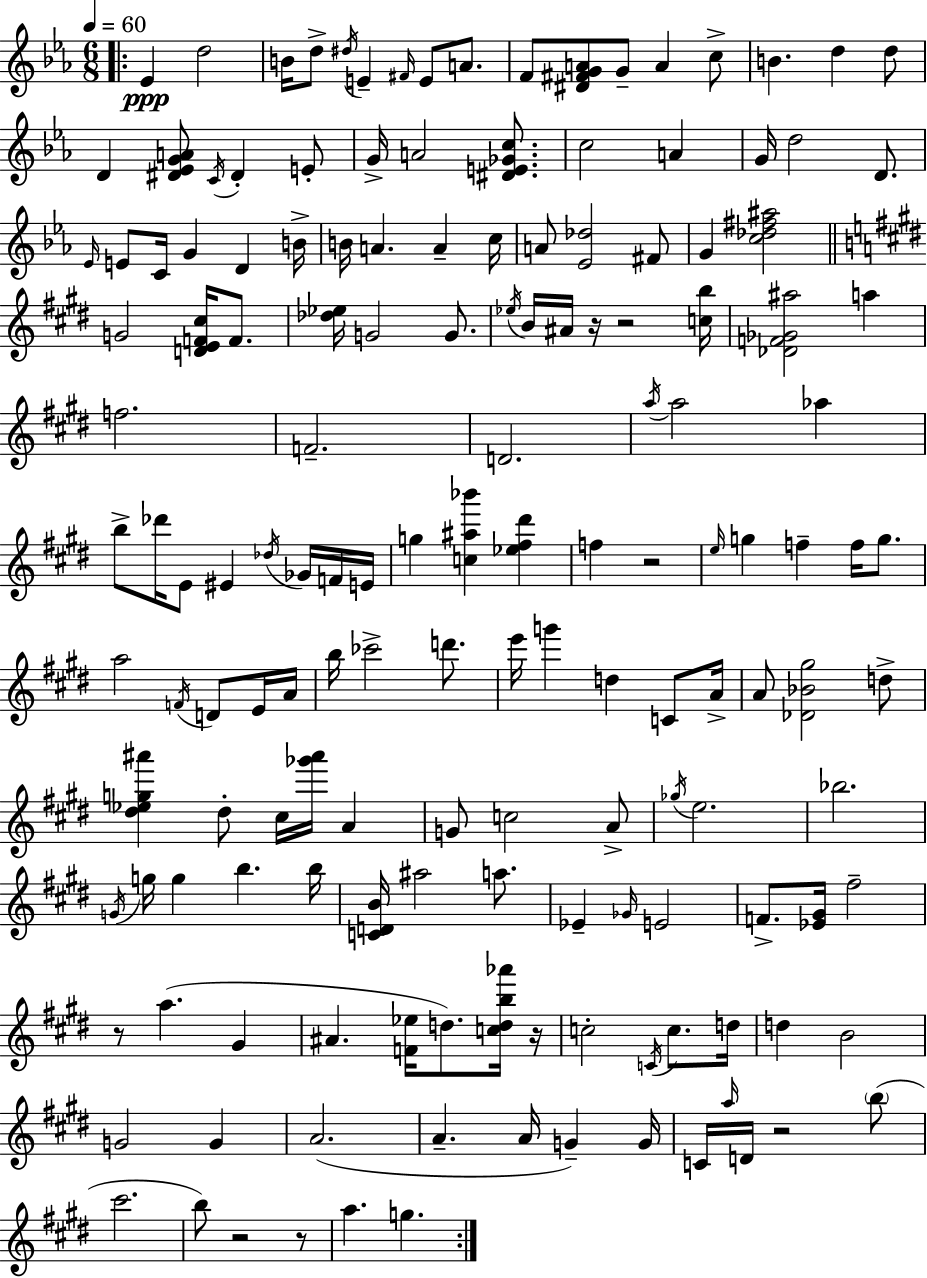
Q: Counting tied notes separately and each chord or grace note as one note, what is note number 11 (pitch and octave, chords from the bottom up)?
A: [D#4,F#4,G4,A4]